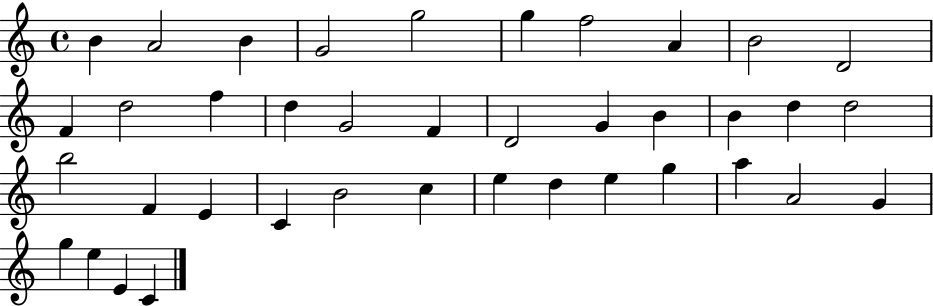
{
  \clef treble
  \time 4/4
  \defaultTimeSignature
  \key c \major
  b'4 a'2 b'4 | g'2 g''2 | g''4 f''2 a'4 | b'2 d'2 | \break f'4 d''2 f''4 | d''4 g'2 f'4 | d'2 g'4 b'4 | b'4 d''4 d''2 | \break b''2 f'4 e'4 | c'4 b'2 c''4 | e''4 d''4 e''4 g''4 | a''4 a'2 g'4 | \break g''4 e''4 e'4 c'4 | \bar "|."
}